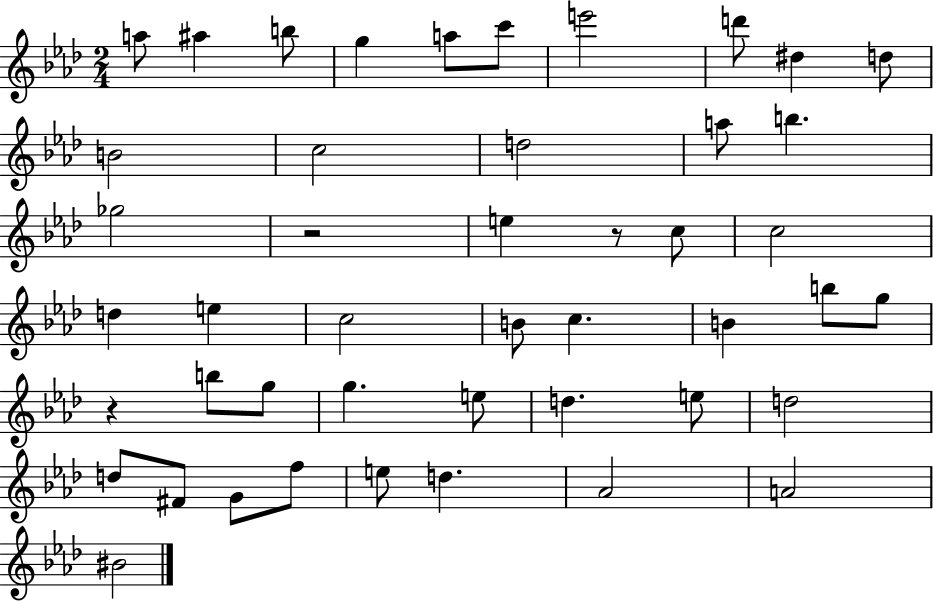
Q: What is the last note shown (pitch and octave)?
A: B#4